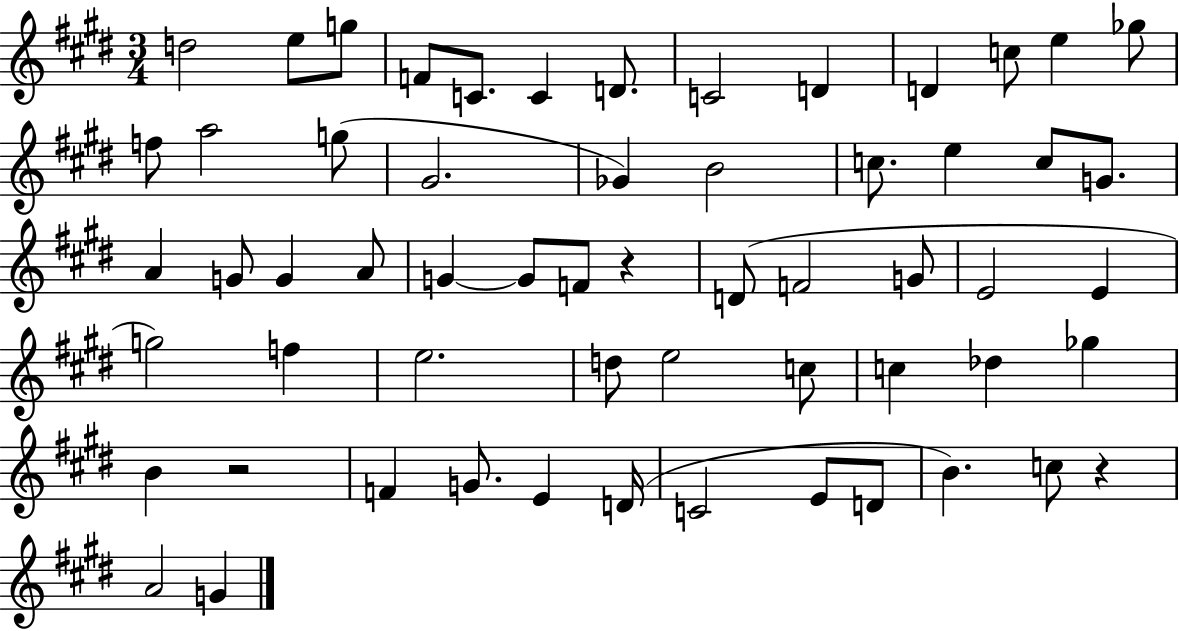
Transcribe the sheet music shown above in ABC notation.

X:1
T:
M:3/4
L:1/8
K:E
=d4 e =g | =F =C3/2 =C2 =D3/2 | =C4 =D2 | =D2 =c e2 _g |
=f a4 (=g | G6 | _G2) B4 | =c3/2 e2 =c =G3/2 |
A2 =G =G2 A | =G2- =G =F z2 | (=D =F4 =G | E4 E2 |
=g4) =f2 | e6 | =d e4 =c | =c2 _d2 _g2 |
B2 z4 | =F2 =G3/2 E2 (=D/2 | =C4 E =D | B3) =c z2 |
A4 =G2 |]